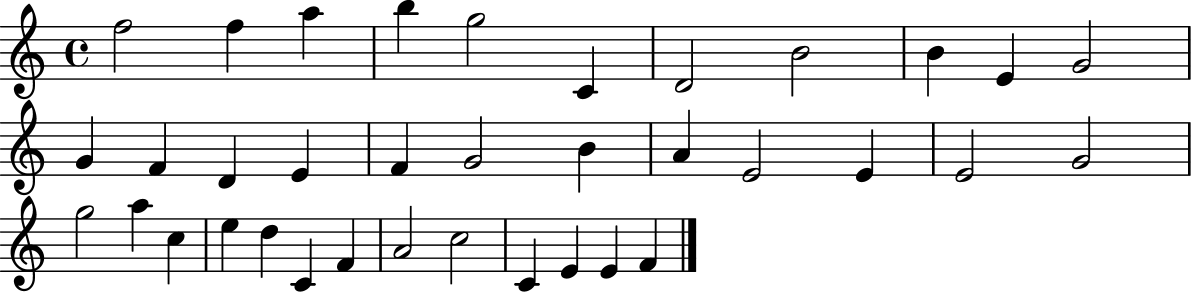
X:1
T:
M:C
L:1/8
K:C
f4 f2 a2 | b2 g4 C2 | D4 B4 | B2 E2 G4 |
G2 F2 D2 E2 | F2 G4 B2 | A2 E4 E2 | E4 G4 |
g4 a2 c2 | e2 d2 C2 F2 | A4 c4 | C2 E2 E2 F2 |]